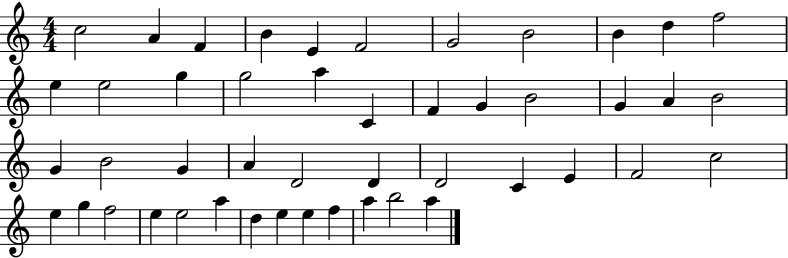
X:1
T:
M:4/4
L:1/8
K:C
c4 A2 F2 | B2 E2 F4 | G4 B4 | B2 d2 f4 |
e2 e4 g2 | g4 a2 C2 | F2 G2 B4 | G2 A2 B4 |
G2 B4 G2 | A2 D4 D2 | D4 C2 E2 | F4 c4 |
e2 g2 f4 | e2 e4 a2 | d2 e2 e2 f2 | a2 b4 a2 |]